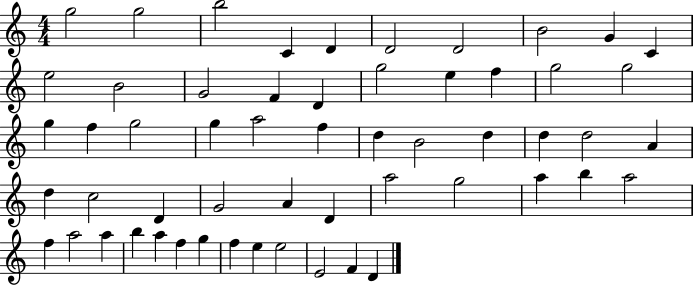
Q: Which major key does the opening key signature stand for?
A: C major